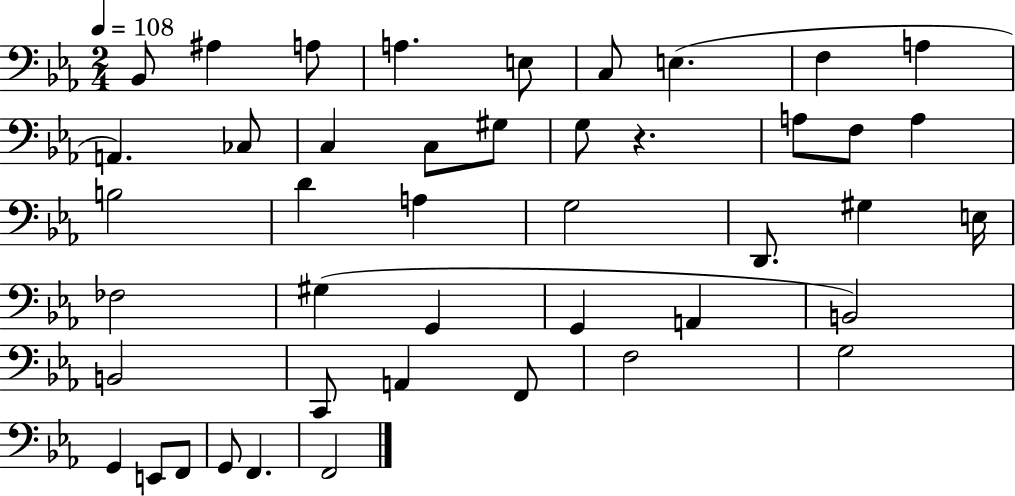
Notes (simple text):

Bb2/e A#3/q A3/e A3/q. E3/e C3/e E3/q. F3/q A3/q A2/q. Cb3/e C3/q C3/e G#3/e G3/e R/q. A3/e F3/e A3/q B3/h D4/q A3/q G3/h D2/e. G#3/q E3/s Fb3/h G#3/q G2/q G2/q A2/q B2/h B2/h C2/e A2/q F2/e F3/h G3/h G2/q E2/e F2/e G2/e F2/q. F2/h